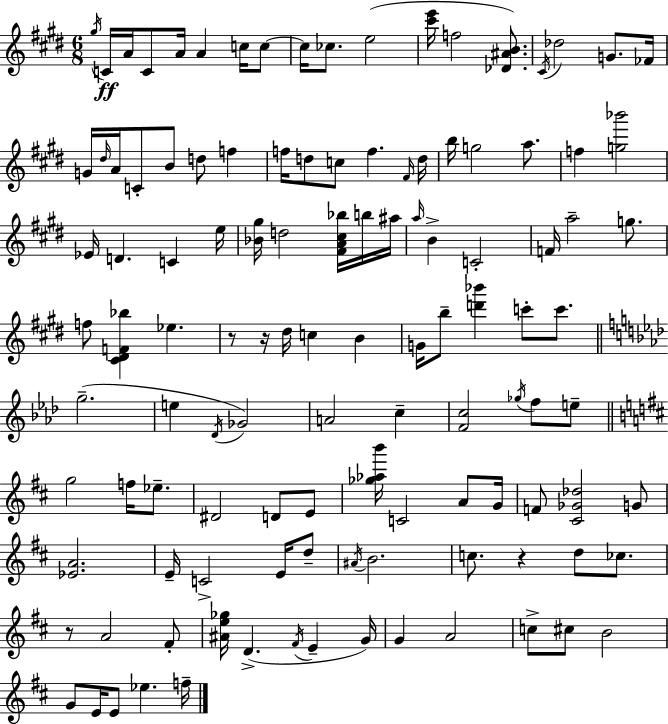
X:1
T:
M:6/8
L:1/8
K:E
{/g/2} !ff!=C/2 A/2 =C A/2 A2 =c/2 =c- | =c/2 _c3/2 (e4 | [c'e']/2 =f4 [_D^AB]3/2) | {/C/2} _d4 =G3/2 _F/2 |
=G/2 {d/2} A/2 .=C B =d =f2 | =f/2 =d =c =f3 {^F/2} =d/2 | b/2 =g4 a3/2 | =f2 [=g_b']4 |
_E/2 =D3 =C2 =e/2 | [_Bg]/2 =d4 [FAc_b]/2 =b/2 ^a/2 | {a/2} !accent!B2 .=C4 | =F/2 !tenuto!a4 =g3/2 |
=f [CD=F_b]2 _e3 | z z/2 d/2 =c2 B2 | =G/2 !tenuto!b [=d'_b']2 .=c' =c'3/2 ||
K:Fm
(!tenuto!g6 | =e2 {/D/2} _G4) | =A4 !tenuto!c2 | [Fc]4 {/_g/2} f !tenuto!=e ||
K:Bm
g4 =f/2 !tenuto!_e3/2 | ^D4 =D E | [_g_ab']/2 =C4 =A =G/2 | =F [C_G_d]4 =G |
[_EA]6 | !tenuto!E/2 !accent!=C4 E/2 !tenuto!d | {/^A/2} B6 | =c3/2 z2 d _c3/2 |
z A4 .F | [^Ae_g]/2 (!accent!D3 {/F/2} !tenuto!E2 =G/2) | G2 A4 | !accent!=c ^c B4 |
G E/2 E _e3 !tenuto!=f/2 |]